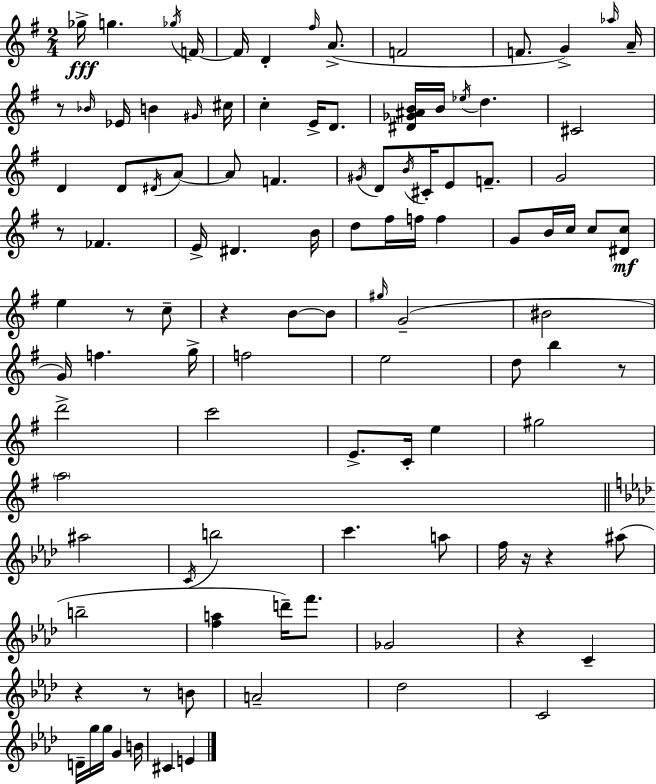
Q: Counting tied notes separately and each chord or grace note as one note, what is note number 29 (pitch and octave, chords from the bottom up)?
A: D#4